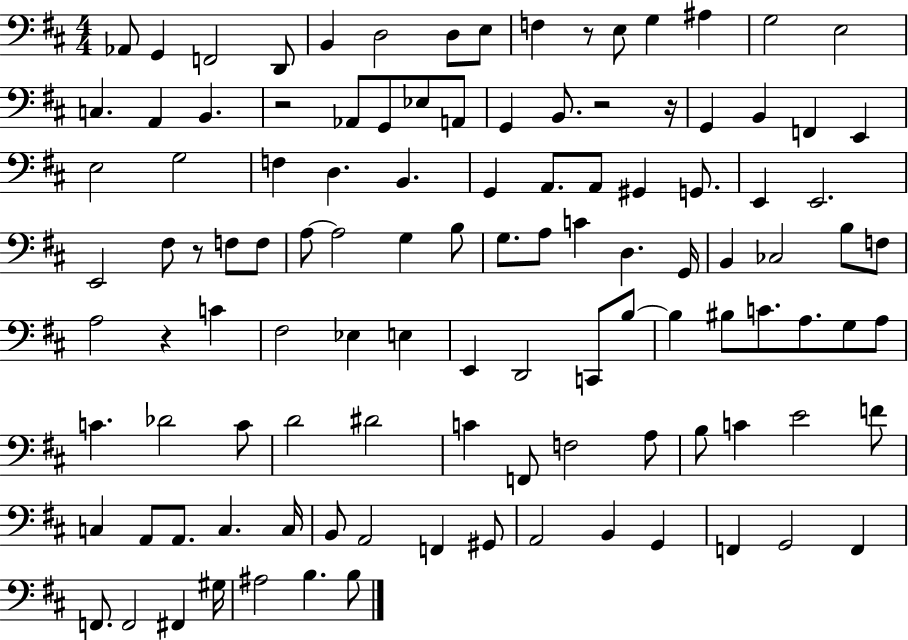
{
  \clef bass
  \numericTimeSignature
  \time 4/4
  \key d \major
  aes,8 g,4 f,2 d,8 | b,4 d2 d8 e8 | f4 r8 e8 g4 ais4 | g2 e2 | \break c4. a,4 b,4. | r2 aes,8 g,8 ees8 a,8 | g,4 b,8. r2 r16 | g,4 b,4 f,4 e,4 | \break e2 g2 | f4 d4. b,4. | g,4 a,8. a,8 gis,4 g,8. | e,4 e,2. | \break e,2 fis8 r8 f8 f8 | a8~ a2 g4 b8 | g8. a8 c'4 d4. g,16 | b,4 ces2 b8 f8 | \break a2 r4 c'4 | fis2 ees4 e4 | e,4 d,2 c,8 b8~ | b4 bis8 c'8. a8. g8 a8 | \break c'4. des'2 c'8 | d'2 dis'2 | c'4 f,8 f2 a8 | b8 c'4 e'2 f'8 | \break c4 a,8 a,8. c4. c16 | b,8 a,2 f,4 gis,8 | a,2 b,4 g,4 | f,4 g,2 f,4 | \break f,8. f,2 fis,4 gis16 | ais2 b4. b8 | \bar "|."
}